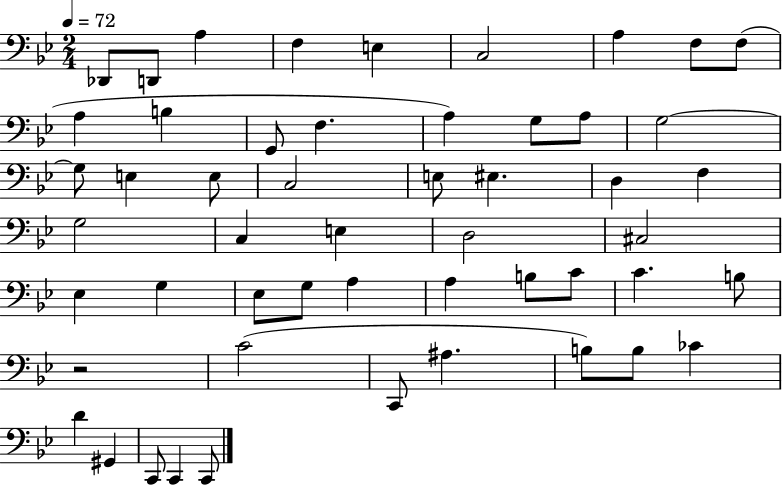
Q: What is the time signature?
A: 2/4